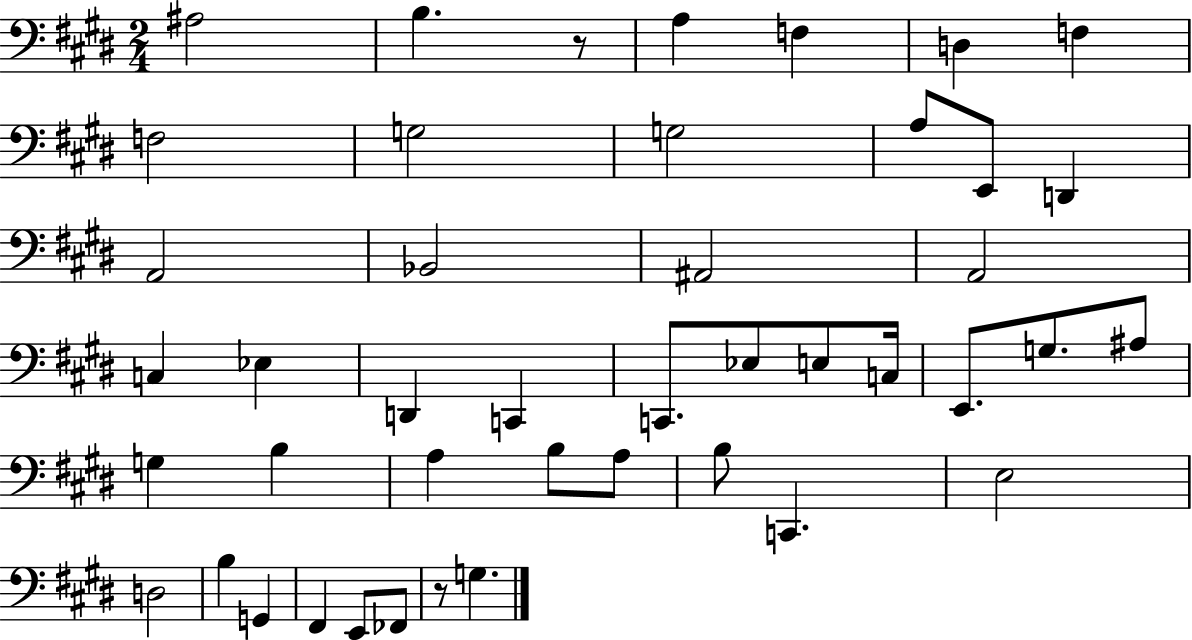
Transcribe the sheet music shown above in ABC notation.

X:1
T:
M:2/4
L:1/8
K:E clef=bass
^A,4 | B,3 z | A,2 =F,2 | =D,2 =F,2 |
=F,4 | =G,4 | =G,4 | A, E,, =D,,2 |
A,,4 | _B,,4 | ^A,,4 | A,,4 |
=C,2 _E,2 | =D,,2 =C,,2 | =C,,3/2 _E, =E, =C,/2 | E,,3/2 =G,3/2 ^A, |
=G,2 B,2 | A,2 B, A, | B, =C,,3 | E,4 |
=D,4 | B,2 =G,,2 | F,,2 E,, _F,, | z =G,3 |]